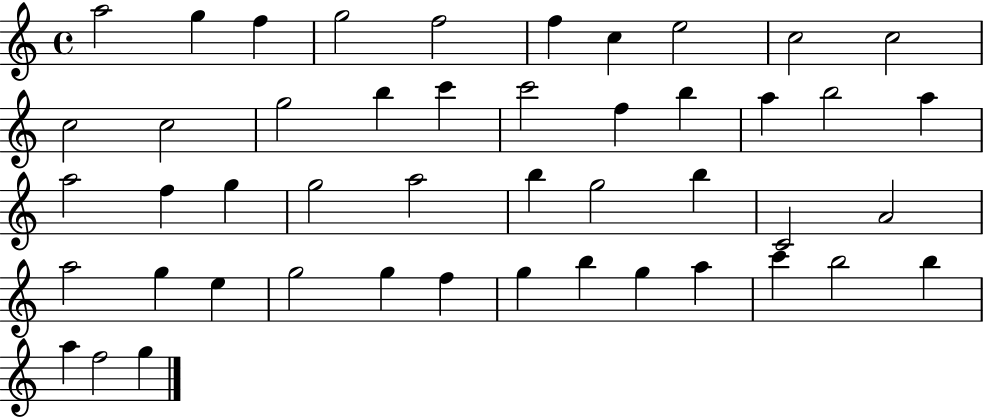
{
  \clef treble
  \time 4/4
  \defaultTimeSignature
  \key c \major
  a''2 g''4 f''4 | g''2 f''2 | f''4 c''4 e''2 | c''2 c''2 | \break c''2 c''2 | g''2 b''4 c'''4 | c'''2 f''4 b''4 | a''4 b''2 a''4 | \break a''2 f''4 g''4 | g''2 a''2 | b''4 g''2 b''4 | c'2 a'2 | \break a''2 g''4 e''4 | g''2 g''4 f''4 | g''4 b''4 g''4 a''4 | c'''4 b''2 b''4 | \break a''4 f''2 g''4 | \bar "|."
}